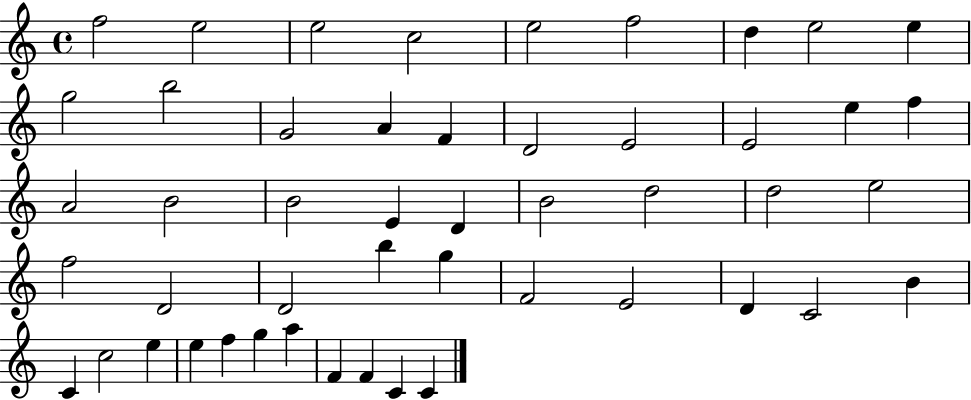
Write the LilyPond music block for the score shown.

{
  \clef treble
  \time 4/4
  \defaultTimeSignature
  \key c \major
  f''2 e''2 | e''2 c''2 | e''2 f''2 | d''4 e''2 e''4 | \break g''2 b''2 | g'2 a'4 f'4 | d'2 e'2 | e'2 e''4 f''4 | \break a'2 b'2 | b'2 e'4 d'4 | b'2 d''2 | d''2 e''2 | \break f''2 d'2 | d'2 b''4 g''4 | f'2 e'2 | d'4 c'2 b'4 | \break c'4 c''2 e''4 | e''4 f''4 g''4 a''4 | f'4 f'4 c'4 c'4 | \bar "|."
}